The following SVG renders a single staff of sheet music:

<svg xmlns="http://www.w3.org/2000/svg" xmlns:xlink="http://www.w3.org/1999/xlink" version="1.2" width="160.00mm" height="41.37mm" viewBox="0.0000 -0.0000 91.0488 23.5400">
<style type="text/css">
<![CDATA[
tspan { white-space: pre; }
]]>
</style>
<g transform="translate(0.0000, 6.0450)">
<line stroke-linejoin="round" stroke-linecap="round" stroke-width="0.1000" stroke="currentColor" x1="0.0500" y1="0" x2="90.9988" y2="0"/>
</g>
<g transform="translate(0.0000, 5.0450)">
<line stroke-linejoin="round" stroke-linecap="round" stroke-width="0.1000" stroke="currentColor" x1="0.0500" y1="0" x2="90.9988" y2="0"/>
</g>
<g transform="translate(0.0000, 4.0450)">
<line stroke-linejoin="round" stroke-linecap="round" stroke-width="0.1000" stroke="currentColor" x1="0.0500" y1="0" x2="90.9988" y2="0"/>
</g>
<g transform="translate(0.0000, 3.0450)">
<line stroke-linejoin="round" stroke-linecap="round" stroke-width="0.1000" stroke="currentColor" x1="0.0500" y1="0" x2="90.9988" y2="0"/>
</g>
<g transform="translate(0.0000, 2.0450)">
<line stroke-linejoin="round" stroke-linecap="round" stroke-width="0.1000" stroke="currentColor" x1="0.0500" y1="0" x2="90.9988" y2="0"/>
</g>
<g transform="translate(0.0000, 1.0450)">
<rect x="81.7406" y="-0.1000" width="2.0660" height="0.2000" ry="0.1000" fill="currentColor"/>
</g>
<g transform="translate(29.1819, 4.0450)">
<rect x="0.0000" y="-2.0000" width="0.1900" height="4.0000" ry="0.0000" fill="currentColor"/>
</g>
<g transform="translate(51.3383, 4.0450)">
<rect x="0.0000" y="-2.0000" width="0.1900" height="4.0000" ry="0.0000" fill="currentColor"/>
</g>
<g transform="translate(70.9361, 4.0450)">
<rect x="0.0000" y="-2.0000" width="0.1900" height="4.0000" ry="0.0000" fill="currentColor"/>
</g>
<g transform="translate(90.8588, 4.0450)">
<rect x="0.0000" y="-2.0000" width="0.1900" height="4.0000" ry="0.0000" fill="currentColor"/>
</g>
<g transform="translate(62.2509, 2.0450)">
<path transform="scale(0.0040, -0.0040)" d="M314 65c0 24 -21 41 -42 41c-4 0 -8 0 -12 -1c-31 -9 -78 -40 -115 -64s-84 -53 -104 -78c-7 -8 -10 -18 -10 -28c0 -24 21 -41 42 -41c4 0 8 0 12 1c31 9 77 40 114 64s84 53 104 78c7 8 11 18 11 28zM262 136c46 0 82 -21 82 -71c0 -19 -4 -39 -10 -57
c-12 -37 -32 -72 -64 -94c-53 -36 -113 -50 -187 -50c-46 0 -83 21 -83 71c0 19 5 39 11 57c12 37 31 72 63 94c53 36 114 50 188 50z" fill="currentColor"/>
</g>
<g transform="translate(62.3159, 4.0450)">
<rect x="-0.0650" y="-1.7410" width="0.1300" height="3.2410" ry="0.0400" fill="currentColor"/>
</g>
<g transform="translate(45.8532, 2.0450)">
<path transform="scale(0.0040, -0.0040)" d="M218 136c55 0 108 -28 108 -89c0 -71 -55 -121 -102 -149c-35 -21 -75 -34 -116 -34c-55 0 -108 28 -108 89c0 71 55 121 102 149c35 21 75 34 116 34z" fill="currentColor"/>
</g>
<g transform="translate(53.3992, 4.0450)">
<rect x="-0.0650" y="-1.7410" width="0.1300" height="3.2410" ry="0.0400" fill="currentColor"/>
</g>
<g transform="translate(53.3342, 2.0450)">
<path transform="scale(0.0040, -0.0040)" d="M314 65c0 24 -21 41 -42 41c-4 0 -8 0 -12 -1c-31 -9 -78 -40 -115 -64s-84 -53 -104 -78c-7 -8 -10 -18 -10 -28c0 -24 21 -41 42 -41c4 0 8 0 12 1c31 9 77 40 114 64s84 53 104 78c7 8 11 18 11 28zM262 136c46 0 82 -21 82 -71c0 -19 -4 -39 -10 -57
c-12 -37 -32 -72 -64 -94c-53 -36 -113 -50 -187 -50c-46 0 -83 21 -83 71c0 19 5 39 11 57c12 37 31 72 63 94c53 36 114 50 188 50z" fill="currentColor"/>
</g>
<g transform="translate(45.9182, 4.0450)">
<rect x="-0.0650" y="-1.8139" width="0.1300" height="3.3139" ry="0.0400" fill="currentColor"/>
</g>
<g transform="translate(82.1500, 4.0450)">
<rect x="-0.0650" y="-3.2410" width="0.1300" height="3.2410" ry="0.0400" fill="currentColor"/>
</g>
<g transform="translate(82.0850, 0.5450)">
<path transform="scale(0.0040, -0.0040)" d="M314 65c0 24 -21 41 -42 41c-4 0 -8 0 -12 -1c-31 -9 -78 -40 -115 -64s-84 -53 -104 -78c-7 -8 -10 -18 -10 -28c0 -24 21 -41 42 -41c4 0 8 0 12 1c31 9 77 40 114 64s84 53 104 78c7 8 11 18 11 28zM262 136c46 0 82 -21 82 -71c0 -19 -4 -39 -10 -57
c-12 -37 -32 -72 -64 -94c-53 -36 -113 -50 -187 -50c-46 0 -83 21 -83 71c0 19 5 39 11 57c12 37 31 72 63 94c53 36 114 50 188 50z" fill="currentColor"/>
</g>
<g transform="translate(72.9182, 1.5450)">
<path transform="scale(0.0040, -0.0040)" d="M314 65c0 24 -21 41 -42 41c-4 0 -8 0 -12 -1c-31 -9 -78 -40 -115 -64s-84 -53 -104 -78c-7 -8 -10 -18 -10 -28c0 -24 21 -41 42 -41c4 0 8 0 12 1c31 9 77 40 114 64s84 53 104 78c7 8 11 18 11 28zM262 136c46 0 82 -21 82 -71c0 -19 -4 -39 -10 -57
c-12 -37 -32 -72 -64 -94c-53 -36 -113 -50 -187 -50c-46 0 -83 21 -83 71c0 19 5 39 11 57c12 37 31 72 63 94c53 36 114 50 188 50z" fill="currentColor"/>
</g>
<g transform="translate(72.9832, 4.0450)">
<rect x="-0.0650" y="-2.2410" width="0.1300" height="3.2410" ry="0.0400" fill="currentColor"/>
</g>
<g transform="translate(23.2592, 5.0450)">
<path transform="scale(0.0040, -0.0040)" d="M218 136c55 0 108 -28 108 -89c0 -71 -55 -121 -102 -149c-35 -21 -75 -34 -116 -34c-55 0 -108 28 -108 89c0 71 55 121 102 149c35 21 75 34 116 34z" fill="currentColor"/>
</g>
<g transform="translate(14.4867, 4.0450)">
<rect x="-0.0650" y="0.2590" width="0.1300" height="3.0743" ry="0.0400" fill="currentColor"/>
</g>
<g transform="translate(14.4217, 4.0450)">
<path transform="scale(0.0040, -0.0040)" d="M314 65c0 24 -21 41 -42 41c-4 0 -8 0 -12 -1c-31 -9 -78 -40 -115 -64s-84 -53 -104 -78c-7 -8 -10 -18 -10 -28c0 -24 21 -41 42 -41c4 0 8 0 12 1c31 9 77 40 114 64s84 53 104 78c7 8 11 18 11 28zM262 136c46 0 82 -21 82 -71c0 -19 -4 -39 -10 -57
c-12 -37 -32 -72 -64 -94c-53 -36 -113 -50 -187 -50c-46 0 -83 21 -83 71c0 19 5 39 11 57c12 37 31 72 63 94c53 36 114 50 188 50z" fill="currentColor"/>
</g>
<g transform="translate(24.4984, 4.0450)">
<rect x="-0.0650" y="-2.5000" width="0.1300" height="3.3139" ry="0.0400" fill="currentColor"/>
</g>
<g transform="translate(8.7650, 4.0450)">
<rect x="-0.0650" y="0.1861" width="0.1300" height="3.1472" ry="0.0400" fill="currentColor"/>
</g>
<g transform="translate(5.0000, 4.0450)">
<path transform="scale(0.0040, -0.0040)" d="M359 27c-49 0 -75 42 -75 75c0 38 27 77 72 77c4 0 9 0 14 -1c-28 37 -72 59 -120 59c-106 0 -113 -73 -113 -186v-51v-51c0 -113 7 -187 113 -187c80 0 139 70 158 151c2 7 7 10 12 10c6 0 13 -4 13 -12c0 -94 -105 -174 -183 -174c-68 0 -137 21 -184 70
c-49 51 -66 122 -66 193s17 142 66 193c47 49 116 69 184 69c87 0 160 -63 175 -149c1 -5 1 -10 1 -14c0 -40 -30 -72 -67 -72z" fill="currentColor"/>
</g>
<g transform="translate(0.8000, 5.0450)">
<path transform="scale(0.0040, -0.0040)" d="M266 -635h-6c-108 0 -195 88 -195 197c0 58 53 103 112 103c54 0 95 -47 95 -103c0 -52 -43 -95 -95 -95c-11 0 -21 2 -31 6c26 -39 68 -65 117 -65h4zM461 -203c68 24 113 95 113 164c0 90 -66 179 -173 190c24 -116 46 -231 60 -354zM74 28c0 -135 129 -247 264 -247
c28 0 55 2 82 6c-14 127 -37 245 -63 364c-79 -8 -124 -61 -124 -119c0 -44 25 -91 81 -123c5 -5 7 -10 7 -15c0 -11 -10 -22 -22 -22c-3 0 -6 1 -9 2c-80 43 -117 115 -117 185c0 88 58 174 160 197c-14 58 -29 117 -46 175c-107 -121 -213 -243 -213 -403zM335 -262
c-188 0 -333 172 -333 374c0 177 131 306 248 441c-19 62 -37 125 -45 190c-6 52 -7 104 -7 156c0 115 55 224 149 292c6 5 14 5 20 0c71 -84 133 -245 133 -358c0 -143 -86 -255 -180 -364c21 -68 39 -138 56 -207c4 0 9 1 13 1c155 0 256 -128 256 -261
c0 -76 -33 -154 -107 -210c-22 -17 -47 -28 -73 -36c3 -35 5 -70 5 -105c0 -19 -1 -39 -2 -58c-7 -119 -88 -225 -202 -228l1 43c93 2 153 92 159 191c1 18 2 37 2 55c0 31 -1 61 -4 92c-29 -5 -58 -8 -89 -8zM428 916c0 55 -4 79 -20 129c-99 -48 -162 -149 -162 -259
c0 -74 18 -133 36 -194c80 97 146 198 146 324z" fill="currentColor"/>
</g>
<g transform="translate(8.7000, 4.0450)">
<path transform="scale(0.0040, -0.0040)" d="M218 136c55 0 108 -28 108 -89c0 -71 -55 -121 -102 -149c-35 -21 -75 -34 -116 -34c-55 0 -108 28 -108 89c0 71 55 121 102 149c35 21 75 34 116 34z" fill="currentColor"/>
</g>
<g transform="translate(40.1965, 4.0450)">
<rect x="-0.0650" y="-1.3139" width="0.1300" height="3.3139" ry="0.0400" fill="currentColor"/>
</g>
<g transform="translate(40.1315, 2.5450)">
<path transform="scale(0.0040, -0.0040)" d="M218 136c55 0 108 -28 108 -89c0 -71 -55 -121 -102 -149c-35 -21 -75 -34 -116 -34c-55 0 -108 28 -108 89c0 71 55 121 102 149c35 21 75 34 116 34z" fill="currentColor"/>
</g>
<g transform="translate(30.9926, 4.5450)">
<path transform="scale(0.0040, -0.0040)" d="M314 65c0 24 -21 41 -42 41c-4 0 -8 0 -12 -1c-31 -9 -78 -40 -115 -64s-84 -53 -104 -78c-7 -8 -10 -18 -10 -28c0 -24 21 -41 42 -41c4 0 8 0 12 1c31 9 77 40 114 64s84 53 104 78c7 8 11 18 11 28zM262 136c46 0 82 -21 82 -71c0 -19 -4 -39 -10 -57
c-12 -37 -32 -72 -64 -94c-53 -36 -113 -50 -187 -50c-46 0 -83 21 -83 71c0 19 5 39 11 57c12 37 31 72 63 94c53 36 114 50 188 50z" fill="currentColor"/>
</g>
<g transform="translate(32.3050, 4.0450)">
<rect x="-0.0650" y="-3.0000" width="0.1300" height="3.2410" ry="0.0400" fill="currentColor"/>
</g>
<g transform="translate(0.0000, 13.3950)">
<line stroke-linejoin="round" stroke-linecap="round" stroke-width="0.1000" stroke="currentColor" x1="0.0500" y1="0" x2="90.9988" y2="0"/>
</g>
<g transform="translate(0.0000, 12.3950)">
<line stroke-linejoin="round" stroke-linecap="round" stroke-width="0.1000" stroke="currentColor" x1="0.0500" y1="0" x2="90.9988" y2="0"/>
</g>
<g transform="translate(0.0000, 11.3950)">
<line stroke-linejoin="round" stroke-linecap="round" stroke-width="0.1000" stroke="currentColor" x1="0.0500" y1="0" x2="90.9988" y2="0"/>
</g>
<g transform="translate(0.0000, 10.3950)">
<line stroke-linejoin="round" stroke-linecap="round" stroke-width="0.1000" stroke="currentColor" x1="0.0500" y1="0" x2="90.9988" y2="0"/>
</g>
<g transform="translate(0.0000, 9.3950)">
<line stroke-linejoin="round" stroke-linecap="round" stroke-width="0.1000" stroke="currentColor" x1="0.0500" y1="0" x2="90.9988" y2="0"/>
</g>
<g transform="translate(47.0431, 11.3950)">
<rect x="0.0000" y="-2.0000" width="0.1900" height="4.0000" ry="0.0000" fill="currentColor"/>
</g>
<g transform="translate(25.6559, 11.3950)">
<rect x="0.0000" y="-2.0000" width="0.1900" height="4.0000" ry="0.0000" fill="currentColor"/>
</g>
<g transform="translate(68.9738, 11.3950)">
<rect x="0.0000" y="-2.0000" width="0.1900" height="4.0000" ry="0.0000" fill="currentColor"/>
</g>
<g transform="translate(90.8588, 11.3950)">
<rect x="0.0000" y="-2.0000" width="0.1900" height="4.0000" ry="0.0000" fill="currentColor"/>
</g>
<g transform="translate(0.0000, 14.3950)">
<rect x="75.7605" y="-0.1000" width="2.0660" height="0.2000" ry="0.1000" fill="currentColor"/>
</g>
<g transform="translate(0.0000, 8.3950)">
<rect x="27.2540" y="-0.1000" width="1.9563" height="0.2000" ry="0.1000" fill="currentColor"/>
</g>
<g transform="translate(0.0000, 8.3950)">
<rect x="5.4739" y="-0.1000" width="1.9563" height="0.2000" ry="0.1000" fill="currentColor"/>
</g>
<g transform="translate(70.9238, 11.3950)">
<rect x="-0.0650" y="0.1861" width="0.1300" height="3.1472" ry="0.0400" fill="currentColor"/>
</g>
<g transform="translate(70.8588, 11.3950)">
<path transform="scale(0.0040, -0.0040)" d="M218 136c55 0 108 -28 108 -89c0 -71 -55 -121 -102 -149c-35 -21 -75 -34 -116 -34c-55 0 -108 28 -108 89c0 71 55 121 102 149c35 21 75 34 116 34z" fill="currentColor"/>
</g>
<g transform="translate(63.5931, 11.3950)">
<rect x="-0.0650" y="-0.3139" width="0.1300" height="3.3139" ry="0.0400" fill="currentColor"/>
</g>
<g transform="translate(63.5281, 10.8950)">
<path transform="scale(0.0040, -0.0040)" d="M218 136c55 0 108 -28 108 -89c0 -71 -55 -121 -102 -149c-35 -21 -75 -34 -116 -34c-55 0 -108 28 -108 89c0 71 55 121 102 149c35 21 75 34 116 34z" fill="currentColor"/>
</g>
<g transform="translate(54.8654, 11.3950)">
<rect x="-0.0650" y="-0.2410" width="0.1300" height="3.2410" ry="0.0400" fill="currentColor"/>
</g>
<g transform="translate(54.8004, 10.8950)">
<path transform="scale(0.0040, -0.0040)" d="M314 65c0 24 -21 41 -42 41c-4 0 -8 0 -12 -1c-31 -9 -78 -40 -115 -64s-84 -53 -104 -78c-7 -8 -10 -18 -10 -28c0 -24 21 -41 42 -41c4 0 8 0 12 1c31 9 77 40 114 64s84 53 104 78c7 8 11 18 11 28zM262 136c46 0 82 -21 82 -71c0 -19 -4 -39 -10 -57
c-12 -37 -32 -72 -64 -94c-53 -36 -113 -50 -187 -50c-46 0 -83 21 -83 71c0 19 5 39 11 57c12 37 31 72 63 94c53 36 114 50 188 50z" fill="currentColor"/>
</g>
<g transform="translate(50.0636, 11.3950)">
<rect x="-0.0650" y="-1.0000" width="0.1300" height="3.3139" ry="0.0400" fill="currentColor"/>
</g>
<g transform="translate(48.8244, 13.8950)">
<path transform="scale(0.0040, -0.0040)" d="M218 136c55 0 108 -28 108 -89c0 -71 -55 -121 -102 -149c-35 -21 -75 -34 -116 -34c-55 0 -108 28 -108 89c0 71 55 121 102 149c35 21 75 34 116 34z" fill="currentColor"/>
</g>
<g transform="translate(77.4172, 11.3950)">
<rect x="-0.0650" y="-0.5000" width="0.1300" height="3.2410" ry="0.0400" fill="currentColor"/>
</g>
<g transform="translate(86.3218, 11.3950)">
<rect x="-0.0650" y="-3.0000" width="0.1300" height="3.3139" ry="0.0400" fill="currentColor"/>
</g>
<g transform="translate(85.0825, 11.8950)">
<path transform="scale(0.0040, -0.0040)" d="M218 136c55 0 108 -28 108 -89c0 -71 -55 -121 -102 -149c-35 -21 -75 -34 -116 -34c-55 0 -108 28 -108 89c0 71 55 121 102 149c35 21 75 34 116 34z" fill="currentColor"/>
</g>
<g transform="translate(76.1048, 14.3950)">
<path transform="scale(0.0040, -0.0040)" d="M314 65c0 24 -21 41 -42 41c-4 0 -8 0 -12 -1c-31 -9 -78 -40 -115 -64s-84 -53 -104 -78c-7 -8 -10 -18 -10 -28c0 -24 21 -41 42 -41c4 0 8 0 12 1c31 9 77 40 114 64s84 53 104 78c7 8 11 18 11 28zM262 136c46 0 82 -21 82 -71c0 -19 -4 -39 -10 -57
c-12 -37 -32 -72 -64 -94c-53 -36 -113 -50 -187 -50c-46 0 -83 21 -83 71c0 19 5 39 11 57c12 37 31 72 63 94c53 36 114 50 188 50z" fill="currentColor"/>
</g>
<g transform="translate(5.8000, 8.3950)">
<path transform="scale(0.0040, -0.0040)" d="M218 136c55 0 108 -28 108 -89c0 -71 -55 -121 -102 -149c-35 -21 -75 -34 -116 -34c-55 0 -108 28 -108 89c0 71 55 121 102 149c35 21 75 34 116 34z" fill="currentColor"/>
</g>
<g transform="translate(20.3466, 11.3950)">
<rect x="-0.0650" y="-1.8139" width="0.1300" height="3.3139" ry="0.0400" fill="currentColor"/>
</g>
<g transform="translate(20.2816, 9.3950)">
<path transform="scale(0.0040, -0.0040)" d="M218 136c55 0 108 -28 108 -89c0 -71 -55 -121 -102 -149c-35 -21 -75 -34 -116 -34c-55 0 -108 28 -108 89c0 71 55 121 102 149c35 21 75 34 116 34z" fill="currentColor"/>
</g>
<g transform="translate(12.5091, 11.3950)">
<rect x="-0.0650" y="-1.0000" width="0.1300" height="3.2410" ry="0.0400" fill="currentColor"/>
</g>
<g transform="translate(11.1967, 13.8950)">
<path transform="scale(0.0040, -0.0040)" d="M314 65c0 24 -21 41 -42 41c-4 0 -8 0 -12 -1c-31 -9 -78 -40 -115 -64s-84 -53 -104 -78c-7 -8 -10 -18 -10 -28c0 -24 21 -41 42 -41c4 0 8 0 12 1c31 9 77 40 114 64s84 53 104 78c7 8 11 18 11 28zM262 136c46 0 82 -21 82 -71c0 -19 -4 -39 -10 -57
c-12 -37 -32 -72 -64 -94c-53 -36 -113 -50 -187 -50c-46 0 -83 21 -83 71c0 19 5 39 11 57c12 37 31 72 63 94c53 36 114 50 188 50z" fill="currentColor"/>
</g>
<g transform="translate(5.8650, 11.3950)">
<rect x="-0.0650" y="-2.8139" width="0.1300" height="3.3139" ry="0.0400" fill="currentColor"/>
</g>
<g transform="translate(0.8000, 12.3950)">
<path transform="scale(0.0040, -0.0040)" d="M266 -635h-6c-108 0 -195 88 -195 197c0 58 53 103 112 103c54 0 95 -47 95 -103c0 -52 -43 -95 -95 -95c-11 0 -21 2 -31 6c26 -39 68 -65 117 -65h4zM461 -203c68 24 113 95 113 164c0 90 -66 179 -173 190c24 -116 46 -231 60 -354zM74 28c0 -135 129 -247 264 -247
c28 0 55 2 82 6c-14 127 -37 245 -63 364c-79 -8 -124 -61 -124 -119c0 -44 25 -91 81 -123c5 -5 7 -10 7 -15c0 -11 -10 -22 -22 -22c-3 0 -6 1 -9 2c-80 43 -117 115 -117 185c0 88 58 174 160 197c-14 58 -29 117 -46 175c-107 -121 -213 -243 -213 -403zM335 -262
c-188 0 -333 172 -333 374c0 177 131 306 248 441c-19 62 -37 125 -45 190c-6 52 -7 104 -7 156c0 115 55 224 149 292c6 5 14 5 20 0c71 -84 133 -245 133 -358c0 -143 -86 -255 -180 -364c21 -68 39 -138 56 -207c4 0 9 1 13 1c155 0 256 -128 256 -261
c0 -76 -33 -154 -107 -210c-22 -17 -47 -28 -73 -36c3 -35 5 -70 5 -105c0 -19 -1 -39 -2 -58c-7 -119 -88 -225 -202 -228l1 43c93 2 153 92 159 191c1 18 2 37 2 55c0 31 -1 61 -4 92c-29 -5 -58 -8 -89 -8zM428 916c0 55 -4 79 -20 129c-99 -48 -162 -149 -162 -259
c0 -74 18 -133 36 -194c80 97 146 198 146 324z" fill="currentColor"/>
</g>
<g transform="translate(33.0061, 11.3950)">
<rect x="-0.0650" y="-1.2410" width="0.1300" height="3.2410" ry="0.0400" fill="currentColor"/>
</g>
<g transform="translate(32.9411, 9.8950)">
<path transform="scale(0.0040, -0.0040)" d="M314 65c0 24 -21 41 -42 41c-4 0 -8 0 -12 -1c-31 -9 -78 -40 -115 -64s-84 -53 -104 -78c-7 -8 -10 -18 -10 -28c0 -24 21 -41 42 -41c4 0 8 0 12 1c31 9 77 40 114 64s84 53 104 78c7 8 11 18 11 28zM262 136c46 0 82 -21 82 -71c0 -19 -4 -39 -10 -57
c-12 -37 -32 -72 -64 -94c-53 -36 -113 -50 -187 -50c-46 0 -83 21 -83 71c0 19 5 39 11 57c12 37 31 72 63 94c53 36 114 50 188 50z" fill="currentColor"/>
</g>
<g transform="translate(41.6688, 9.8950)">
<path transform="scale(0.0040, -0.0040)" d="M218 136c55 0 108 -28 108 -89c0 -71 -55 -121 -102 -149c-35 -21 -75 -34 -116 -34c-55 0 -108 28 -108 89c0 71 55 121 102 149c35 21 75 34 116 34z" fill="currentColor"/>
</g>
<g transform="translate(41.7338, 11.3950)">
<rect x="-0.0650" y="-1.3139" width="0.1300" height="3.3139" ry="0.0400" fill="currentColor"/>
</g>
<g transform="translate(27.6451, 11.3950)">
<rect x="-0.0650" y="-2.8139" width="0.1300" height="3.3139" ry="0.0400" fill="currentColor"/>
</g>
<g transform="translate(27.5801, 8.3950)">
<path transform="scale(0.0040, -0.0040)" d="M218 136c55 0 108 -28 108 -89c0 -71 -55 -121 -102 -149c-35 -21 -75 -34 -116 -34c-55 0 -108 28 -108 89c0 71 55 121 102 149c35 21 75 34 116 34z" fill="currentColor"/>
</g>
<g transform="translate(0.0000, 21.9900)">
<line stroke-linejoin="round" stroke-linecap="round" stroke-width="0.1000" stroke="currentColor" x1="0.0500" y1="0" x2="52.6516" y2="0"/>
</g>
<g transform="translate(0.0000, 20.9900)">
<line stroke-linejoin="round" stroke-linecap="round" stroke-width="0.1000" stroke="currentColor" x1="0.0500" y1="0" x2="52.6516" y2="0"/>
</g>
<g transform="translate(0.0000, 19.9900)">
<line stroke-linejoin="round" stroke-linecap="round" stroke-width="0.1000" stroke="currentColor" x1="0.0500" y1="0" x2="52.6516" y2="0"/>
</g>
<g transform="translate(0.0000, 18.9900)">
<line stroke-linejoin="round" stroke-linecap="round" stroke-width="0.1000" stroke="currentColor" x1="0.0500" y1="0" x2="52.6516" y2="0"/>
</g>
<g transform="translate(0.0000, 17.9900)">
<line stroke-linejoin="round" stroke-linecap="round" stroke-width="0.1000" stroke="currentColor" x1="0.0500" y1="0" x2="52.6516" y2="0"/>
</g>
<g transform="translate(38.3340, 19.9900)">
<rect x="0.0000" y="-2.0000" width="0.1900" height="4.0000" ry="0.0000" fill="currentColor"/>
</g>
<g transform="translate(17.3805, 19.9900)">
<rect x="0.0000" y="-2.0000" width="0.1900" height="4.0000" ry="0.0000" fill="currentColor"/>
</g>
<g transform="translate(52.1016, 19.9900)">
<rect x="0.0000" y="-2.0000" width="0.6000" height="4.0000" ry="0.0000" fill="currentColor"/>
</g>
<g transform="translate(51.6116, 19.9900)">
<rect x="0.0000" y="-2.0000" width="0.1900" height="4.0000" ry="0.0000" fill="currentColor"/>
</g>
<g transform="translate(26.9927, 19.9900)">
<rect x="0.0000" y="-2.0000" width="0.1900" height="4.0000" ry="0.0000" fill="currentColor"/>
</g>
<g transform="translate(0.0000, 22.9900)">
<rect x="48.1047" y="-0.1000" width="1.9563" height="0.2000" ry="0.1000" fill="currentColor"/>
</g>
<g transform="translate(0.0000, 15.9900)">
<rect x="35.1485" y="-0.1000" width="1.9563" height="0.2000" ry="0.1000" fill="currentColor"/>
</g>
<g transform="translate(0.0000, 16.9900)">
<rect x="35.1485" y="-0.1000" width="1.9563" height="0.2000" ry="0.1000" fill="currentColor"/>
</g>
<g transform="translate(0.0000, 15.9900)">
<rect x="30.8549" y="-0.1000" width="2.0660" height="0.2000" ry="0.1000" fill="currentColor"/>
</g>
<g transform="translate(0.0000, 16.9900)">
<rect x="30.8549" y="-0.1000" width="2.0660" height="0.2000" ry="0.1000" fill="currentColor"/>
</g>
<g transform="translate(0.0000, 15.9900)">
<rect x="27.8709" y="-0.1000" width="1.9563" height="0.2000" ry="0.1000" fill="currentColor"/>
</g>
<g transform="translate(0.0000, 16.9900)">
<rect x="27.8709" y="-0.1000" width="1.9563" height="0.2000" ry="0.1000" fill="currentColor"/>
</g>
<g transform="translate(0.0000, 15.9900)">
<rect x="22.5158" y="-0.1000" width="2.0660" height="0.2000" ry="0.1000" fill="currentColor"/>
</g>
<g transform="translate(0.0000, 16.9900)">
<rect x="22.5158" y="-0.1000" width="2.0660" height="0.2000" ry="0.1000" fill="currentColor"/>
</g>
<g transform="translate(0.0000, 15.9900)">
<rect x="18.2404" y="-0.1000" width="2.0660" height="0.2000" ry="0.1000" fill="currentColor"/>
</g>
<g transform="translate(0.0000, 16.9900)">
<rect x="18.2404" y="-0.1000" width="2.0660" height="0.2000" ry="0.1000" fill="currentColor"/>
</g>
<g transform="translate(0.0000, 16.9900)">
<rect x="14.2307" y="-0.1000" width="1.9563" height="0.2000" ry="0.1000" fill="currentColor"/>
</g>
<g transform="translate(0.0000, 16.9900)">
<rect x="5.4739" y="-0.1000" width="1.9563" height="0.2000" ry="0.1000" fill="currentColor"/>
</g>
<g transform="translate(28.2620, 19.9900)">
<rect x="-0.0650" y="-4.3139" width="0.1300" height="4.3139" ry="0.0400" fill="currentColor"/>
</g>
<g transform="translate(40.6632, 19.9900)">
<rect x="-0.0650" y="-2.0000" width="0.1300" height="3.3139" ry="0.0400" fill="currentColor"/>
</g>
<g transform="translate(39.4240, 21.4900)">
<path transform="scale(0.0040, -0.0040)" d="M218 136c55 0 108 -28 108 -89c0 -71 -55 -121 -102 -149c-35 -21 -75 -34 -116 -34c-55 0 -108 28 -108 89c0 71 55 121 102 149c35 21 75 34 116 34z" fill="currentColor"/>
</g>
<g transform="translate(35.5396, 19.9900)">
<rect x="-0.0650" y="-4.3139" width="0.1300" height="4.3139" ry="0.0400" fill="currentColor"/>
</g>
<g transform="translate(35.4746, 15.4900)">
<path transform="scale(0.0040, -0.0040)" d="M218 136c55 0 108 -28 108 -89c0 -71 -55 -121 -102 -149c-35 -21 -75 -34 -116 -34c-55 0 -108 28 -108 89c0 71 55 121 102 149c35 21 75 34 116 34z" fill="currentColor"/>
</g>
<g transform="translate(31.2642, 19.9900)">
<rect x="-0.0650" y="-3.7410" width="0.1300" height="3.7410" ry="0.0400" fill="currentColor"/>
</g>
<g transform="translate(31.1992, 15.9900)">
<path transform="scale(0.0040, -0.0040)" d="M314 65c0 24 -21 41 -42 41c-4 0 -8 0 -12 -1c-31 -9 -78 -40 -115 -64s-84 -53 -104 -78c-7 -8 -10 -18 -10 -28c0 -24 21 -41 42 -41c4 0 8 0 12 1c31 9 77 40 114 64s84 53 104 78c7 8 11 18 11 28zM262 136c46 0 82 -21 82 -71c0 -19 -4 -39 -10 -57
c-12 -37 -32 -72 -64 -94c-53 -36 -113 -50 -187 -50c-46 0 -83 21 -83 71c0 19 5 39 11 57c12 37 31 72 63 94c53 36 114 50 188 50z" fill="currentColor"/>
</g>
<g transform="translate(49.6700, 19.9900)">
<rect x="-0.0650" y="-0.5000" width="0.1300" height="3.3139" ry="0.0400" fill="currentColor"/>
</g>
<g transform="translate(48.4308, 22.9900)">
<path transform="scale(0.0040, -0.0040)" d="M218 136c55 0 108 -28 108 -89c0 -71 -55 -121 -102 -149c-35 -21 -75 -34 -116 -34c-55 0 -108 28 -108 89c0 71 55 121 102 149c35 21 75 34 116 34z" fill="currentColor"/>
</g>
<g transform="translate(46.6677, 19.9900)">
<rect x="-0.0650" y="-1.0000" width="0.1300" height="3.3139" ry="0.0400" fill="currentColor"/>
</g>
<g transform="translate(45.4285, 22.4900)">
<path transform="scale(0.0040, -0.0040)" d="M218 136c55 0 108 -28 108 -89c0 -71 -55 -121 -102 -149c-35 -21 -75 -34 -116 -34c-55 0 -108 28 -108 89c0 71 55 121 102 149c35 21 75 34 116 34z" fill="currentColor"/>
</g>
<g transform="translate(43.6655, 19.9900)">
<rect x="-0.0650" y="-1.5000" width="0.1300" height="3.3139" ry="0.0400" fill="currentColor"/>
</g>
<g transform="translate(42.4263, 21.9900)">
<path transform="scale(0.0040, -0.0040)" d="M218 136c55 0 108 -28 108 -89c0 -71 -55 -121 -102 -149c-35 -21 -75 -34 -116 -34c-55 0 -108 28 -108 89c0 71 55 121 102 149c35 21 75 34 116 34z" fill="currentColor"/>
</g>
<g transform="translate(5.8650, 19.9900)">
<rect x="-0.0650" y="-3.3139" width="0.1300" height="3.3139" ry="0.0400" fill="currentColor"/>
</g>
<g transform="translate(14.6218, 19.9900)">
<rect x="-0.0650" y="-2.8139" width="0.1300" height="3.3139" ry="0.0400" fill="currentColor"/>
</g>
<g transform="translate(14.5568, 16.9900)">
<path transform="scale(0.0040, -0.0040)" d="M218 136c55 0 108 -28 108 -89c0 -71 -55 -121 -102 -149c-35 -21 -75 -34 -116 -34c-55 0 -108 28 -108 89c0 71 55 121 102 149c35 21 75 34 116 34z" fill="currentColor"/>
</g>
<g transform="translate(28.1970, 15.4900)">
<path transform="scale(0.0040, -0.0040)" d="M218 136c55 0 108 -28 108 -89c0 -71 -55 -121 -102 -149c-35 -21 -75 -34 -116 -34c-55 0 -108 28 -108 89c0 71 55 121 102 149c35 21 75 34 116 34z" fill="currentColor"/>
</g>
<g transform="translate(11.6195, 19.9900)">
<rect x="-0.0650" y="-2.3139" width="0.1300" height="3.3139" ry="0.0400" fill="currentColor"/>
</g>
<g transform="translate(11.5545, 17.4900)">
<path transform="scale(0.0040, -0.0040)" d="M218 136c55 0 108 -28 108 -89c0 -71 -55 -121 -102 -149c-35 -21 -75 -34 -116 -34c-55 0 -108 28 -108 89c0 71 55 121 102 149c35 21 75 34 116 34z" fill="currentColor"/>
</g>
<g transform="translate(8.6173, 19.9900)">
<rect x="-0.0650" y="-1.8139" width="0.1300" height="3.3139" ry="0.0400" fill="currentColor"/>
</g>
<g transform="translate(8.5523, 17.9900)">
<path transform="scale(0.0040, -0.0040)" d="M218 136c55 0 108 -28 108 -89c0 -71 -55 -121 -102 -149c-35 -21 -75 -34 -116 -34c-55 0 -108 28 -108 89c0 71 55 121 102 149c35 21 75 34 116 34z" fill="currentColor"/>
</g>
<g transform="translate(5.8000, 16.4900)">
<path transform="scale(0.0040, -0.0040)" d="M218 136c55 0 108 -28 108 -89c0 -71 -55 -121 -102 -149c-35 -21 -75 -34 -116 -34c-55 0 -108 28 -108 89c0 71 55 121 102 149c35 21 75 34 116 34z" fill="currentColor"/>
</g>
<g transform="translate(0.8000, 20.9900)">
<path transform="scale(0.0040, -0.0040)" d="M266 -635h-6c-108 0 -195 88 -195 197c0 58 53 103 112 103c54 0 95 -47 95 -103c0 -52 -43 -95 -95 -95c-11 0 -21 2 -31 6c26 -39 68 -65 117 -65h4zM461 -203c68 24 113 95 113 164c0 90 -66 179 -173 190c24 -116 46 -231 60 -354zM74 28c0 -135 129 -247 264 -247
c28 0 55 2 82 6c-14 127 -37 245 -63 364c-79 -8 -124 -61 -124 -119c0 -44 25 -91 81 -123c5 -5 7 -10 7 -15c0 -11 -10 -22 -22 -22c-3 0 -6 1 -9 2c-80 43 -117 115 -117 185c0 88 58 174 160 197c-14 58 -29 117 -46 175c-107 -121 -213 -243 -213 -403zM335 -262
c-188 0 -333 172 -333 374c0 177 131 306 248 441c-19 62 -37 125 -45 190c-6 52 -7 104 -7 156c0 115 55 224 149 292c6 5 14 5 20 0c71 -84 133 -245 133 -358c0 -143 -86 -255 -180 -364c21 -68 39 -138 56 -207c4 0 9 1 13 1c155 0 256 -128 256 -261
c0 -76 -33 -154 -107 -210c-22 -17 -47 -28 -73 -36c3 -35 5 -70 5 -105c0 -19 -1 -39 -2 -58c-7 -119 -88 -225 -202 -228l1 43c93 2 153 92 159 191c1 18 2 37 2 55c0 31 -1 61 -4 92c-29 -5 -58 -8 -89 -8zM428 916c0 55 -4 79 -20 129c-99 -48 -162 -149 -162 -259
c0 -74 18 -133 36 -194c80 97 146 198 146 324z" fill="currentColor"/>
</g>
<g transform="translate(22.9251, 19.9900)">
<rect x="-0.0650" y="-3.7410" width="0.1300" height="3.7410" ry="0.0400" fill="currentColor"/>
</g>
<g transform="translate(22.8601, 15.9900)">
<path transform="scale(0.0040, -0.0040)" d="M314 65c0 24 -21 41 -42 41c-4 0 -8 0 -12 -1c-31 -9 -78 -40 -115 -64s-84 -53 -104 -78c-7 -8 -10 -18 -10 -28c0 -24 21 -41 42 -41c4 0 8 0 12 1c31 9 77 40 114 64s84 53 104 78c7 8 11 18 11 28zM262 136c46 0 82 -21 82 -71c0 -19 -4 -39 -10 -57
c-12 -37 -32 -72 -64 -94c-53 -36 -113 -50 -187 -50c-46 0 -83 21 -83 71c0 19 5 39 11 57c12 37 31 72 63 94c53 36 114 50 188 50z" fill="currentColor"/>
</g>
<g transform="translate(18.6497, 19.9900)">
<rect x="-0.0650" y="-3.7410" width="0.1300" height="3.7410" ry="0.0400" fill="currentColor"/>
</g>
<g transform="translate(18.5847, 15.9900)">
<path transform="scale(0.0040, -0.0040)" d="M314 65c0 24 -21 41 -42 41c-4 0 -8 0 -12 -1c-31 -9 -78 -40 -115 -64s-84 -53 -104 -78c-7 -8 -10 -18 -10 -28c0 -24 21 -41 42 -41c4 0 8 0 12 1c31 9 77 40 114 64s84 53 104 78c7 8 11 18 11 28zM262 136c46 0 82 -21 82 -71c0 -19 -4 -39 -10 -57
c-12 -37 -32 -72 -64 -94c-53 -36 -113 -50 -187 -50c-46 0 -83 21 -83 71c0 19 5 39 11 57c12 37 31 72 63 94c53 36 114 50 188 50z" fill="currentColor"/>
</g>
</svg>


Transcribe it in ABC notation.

X:1
T:
M:C
L:1/8
K:C
B2 B4 G2 | A4 e2 f2 | f4 f4 | g4 b4 |
a2 D4 f2 | a2 e4 e2 | D2 c4 c2 | B2 C4 A2 |
b2 f2 g2 a2 | c'4 c'4 | d'2 c'4 d'2 | F2 E2 D2 C2 |]